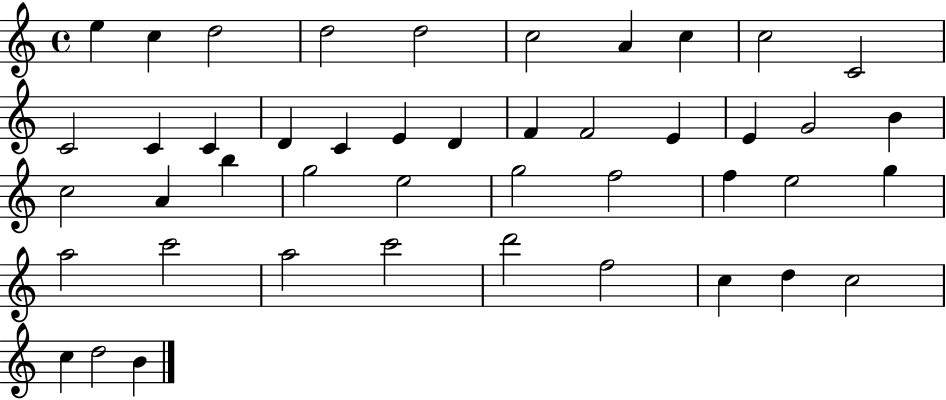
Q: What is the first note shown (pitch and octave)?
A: E5